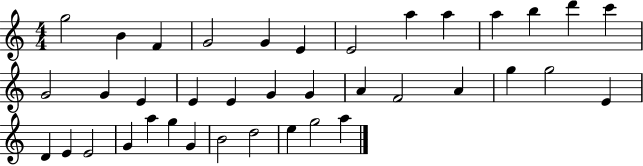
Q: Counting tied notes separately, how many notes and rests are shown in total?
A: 38